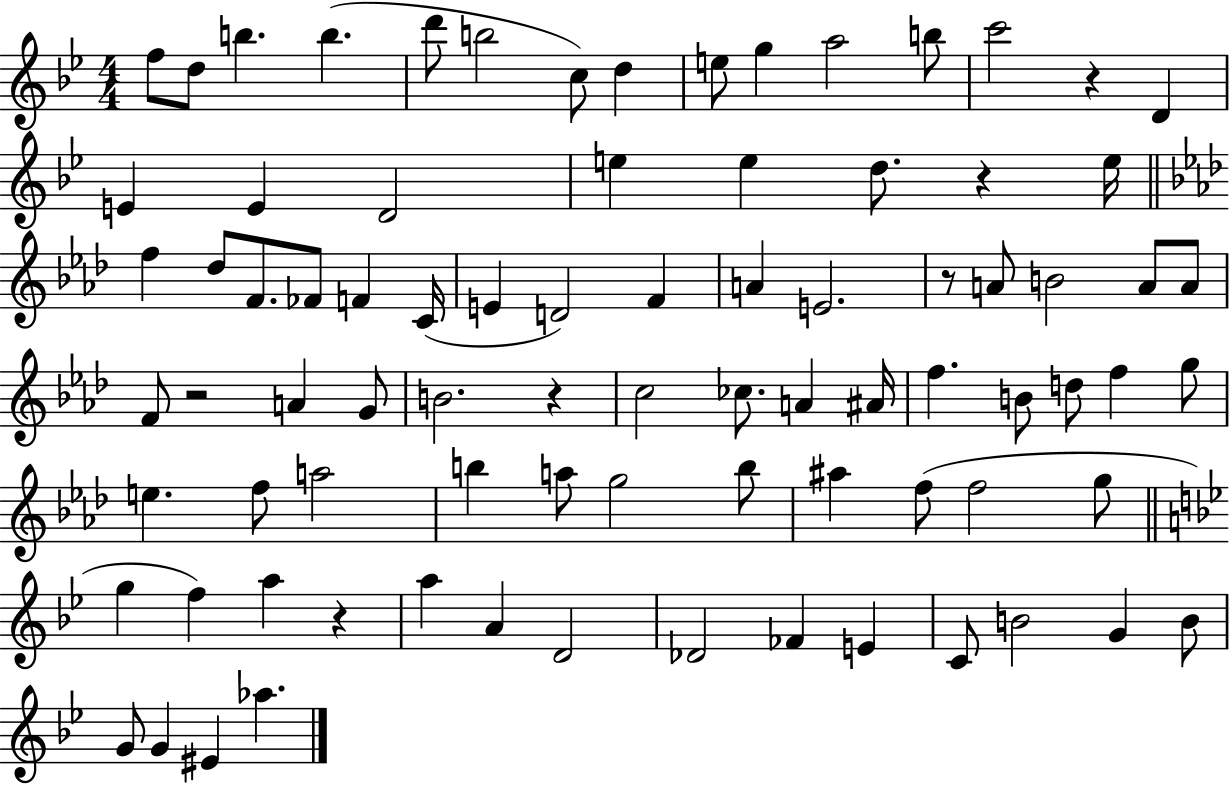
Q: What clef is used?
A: treble